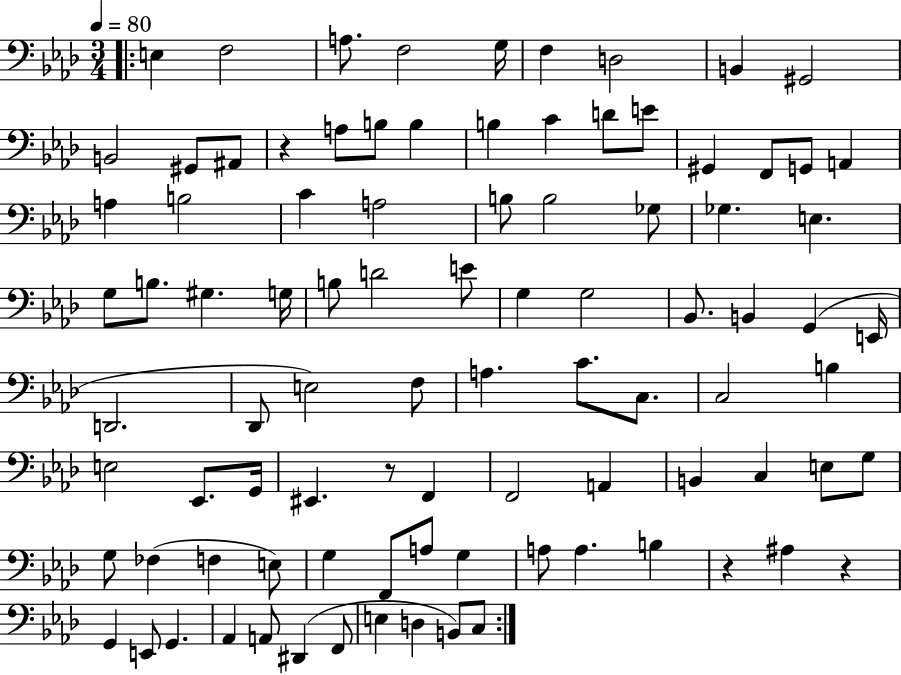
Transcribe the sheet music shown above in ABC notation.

X:1
T:
M:3/4
L:1/8
Q:1/4=80
K:Ab clef=bass
|: =E,2 F,4 | =A,3/2 F,4 G,/2 | F,2 =D,4 | =B,,2 ^G,,4 |
=B,,4 ^G,, ^A,, | z2 =A, =B, =B,2 | =B,2 C2 =D =E | ^G,,2 F,, =G,, =A,,2 |
=A,2 =B,4 | C2 =A,4 | =B, =B,4 _G, | _G,3 =E,3 |
G, =B,3/2 ^G,3 =G,/2 | =B, =D4 =E | G,2 G,4 | B,,3/2 =B,,2 (G,,2 =E,,/2 |
=D,,6 | D,, =E,4) F, | =A,3 C3/2 C,3/2 | C,4 =B,2 |
=E,4 _E,,3/2 G,,/2 | ^E,,3 z F,,2 | F,,4 =A,,2 | =B,,2 C,2 =E, G, |
G, (_F,2 =F,2 =E,) | G,2 F,, =A, G,2 | =A, =A,3 =B,2 | z2 ^A,2 z2 |
G,,2 =E,, G,,3 | A,,2 =A,, (^D,,2 F,, | =E,2 =D,2 =B,,) C, :|